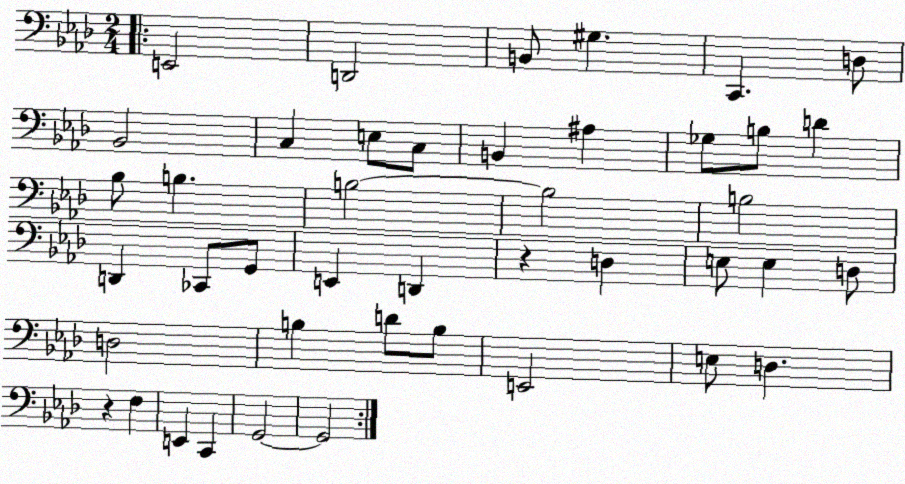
X:1
T:
M:2/4
L:1/8
K:Ab clef=bass
|: =E,,4 | =D,,4 | =B,, ^G,3 | C,,3 =D, |
B,,4 | C,2 =E, C, | =B,,2 ^A,2 | _G, =B, =D2 |
B, =B,3 | =B,4- | =B,4 | =B,4 |
=D,,2 _C,, G,, | =E,,2 =D,,2 | z2 =D,2 | =E, =E,2 =D, |
=D,4 | =B,2 =D =B, | =E,,4 | =E, =D,3 |
z2 F,2 | =E,,2 C,,2 | G,,4- | G,,4 :|